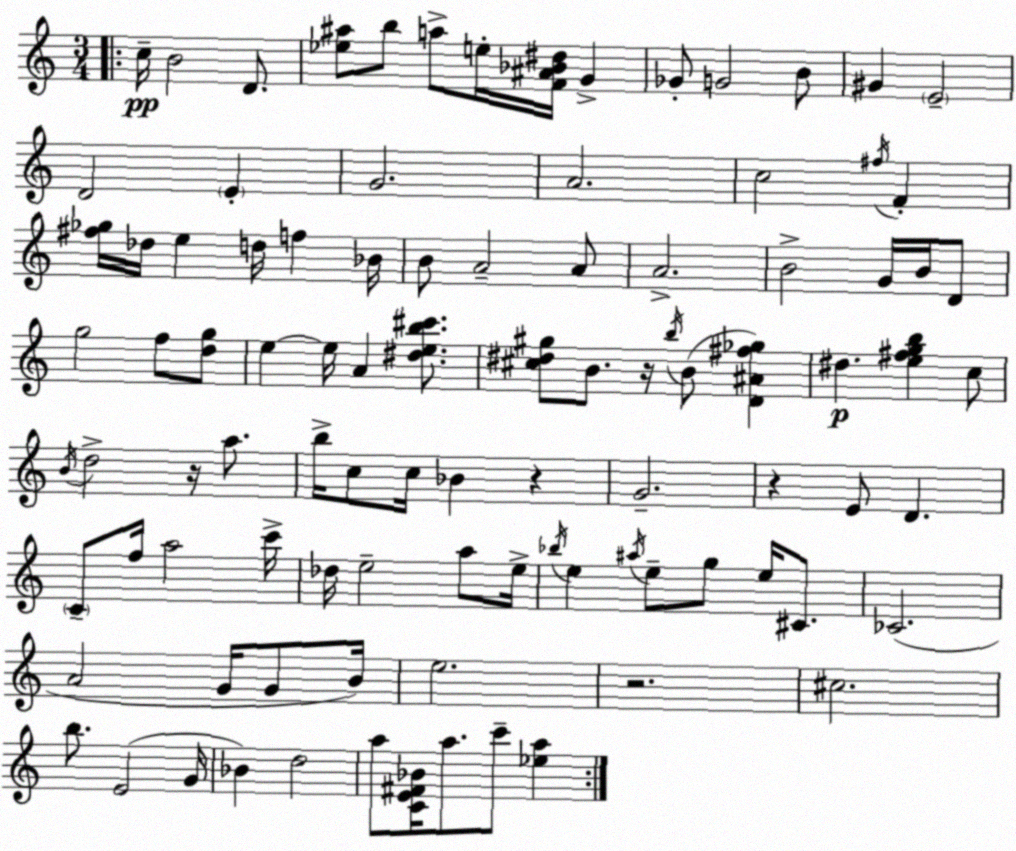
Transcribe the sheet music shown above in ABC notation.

X:1
T:
M:3/4
L:1/8
K:C
|: !pp!!tenuto!c/2 B4 D3/2 | [_e^a] b !accent!=a .=e/2 [F^A_B^d]/2 !accent!G2 | ._G =G4 B | ^G2 !tenuto!E4 |
D4 .E2 | G6 | A6 | c4 {/^f/2} .=F2 |
[^f_g]/2 _d/2 e2 =d/2 =f2 _B/2 | B !tenuto!A4 A | !accent!A6 | !accent!B4 G/2 B/2 D |
g4 f [dg] | e2- e/2 A2 [^deb^c']3/2 | [^c^d^g] B3/2 z/2 {/b/2} (B [=D^A^f_g]2) | !p!^d3 [e^fgb]2 c |
{/B/2} !accent!d4 z/2 a3/2 | !accent!b/2 c c/2 _B2 z2 | !tenuto!G6 | z2 E D3 |
!tenuto!C f/2 a4 !accent!c'/2 | _d/2 !tenuto!e4 a !accent!e/2 | {/_b/2} e2 {/^a/2} !tenuto!e g e/2 ^C3/2 | (_C6 |
A4 G/2 G B/2) | e6 | z6 | ^c6 |
b3/2 (E4 G/2 | _B2) d4 | a [CE^F_B]/2 a3/2 !tenuto!c' [_ea]2 :|